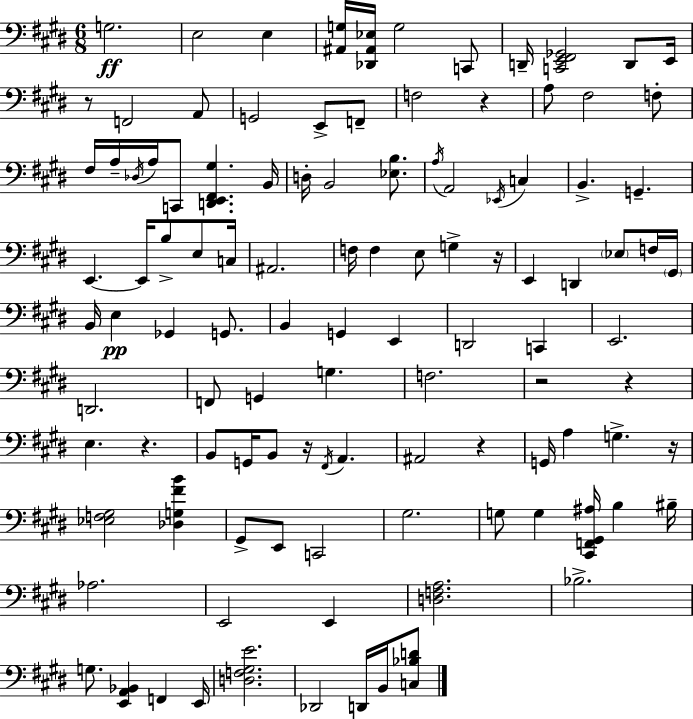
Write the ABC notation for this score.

X:1
T:
M:6/8
L:1/8
K:E clef=bass
!ff!=G,6 | E,4 E,2 | [^A,,=G,]/2 [_D,,^A,,_E,]/2 =G,4 =C,, | !tenuto!=D,,/2 [=C,,E,,F,,_G,,]4 =D,, E,,/2 |
z =F,,4 A,, | =G,,4 !accent!E,, !tenuto!=F,, | =F,4 z2 | A, F,4 .=F, |
F,/2 !tenuto!A,/2 {/_D,/2} A,/2 =C,, [=D,,E,,F,,G,]3 B,,/2 | .=D,/2 B,,4 [_E,B,]3/2 | {/A,/2} A,,4 {/_E,,/2} =C,2 | !accent!B,,3 !tenuto!=G,,3 |
E,,3- E,,/2 !accent!B, E, =C,/2 | ^A,,6 | =F,/2 =F,2 E, !accent!=G,2 z/2 | E,,2 =D,,2 _E, =F,/2 G,,/2 |
B,,/2 !pp!E,2 _G,,2 =G,,3/2 | B,,2 =G,,2 E,,2 | =D,,4 =C,,2 | E,,6 |
=D,,6 | =F,, =G,,2 =G,3 | =F,6 | z4 z2 |
E,3 z3 | B,, =G,,/2 B,, z/2 {/F,,/2} A,,3 | ^A,,4 z2 | =G,,/2 A,2 !accent!=G,3 z/2 |
[_E,=F,G,]4 [_D,=G,^FB]2 | !accent!G,, E,, =C,,4 | G,6 | =G, =G,2 [C,,=F,,^G,,^A,]/2 B,2 !tenuto!^B,/2 |
_A,6 | E,,4 E,,2 | [=D,=F,A,]6 | !accent!_B,6 |
=G,3/2 [E,,A,,_B,,]2 =F,,2 E,,/2 | [=D,=F,G,E]6 | _D,,4 =D,,/2 B,,/2 [=C,_B,=D] |]